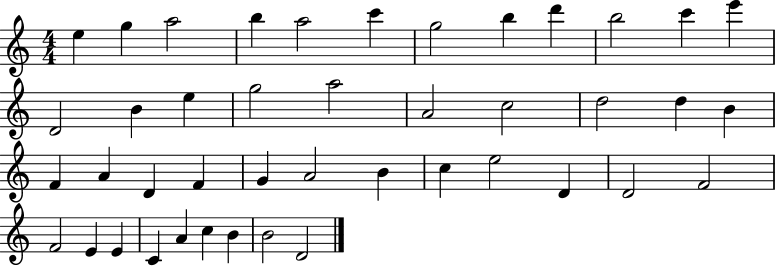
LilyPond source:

{
  \clef treble
  \numericTimeSignature
  \time 4/4
  \key c \major
  e''4 g''4 a''2 | b''4 a''2 c'''4 | g''2 b''4 d'''4 | b''2 c'''4 e'''4 | \break d'2 b'4 e''4 | g''2 a''2 | a'2 c''2 | d''2 d''4 b'4 | \break f'4 a'4 d'4 f'4 | g'4 a'2 b'4 | c''4 e''2 d'4 | d'2 f'2 | \break f'2 e'4 e'4 | c'4 a'4 c''4 b'4 | b'2 d'2 | \bar "|."
}